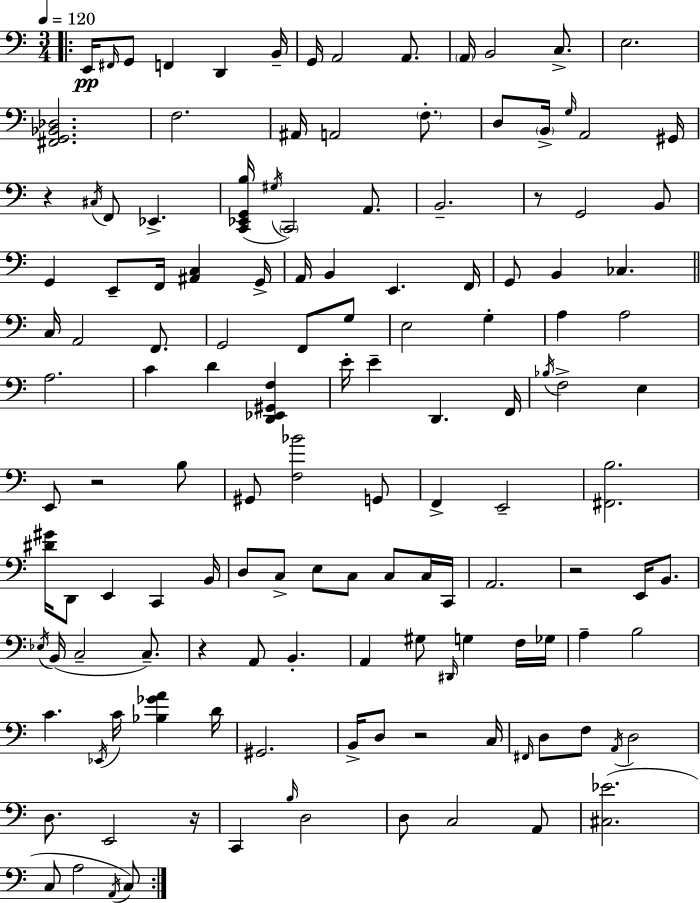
E2/s {F#2/s} G2/e F2/q D2/q B2/s G2/s A2/h A2/e. A2/s B2/h C3/e. E3/h. [F#2,G2,Bb2,Db3]/h. F3/h. A#2/s A2/h F3/e. D3/e B2/s {G3/s} A2/h G#2/s R/q {C#3/s} F2/e Eb2/q. [C2,Eb2,G2,B3]/s {G#3/s} C2/h A2/e. B2/h. R/e G2/h B2/e G2/q E2/e F2/s [A#2,C3]/q G2/s A2/s B2/q E2/q. F2/s G2/e B2/q Cb3/q. C3/s A2/h F2/e. G2/h F2/e G3/e E3/h G3/q A3/q A3/h A3/h. C4/q D4/q [D2,Eb2,G#2,F3]/q E4/s E4/q D2/q. F2/s {Bb3/s} F3/h E3/q E2/e R/h B3/e G#2/e [F3,Bb4]/h G2/e F2/q E2/h [F#2,B3]/h. [D#4,G#4]/s D2/e E2/q C2/q B2/s D3/e C3/e E3/e C3/e C3/e C3/s C2/s A2/h. R/h E2/s B2/e. {Eb3/s} B2/s C3/h C3/e. R/q A2/e B2/q. A2/q G#3/e {D#2/s} G3/q F3/s Gb3/s A3/q B3/h C4/q. {Eb2/s} C4/s [Bb3,Gb4,A4]/q D4/s G#2/h. B2/s D3/e R/h C3/s {F#2/s} D3/e F3/e {A2/s} D3/h D3/e. E2/h R/s C2/q {B3/s} D3/h D3/e C3/h A2/e [C#3,Eb4]/h. C3/e A3/h {A2/s} C3/e